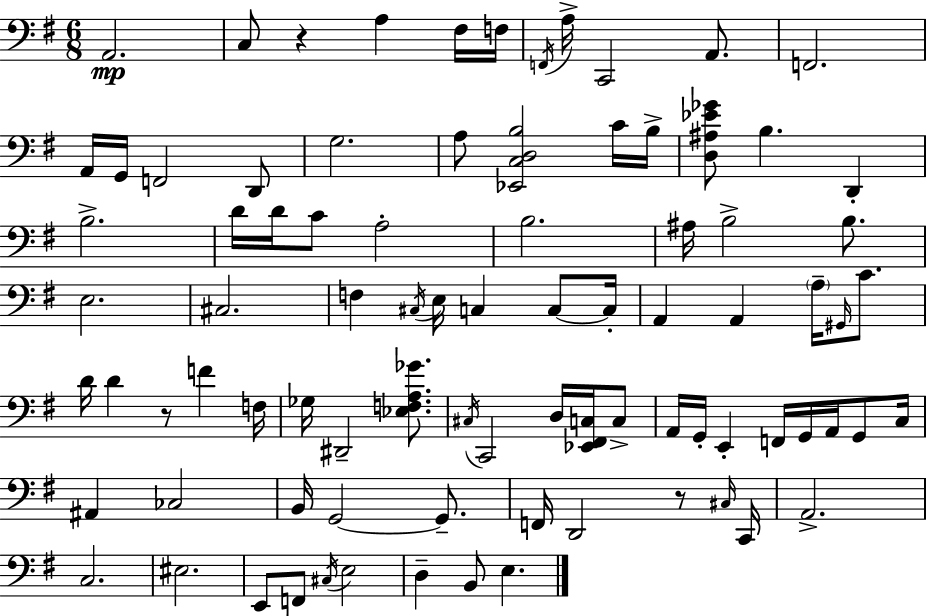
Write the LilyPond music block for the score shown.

{
  \clef bass
  \numericTimeSignature
  \time 6/8
  \key e \minor
  a,2.\mp | c8 r4 a4 fis16 f16 | \acciaccatura { f,16 } a16-> c,2 a,8. | f,2. | \break a,16 g,16 f,2 d,8 | g2. | a8 <ees, c d b>2 c'16 b16-> | <d ais ees' ges'>8 b4. d,4-. | \break b2.-> | d'16 d'16 c'8 a2-. | b2. | ais16 b2-> b8. | \break e2. | cis2. | f4 \acciaccatura { cis16 } e16 c4 c8~ c16-. | a,4 a,4 \parenthesize a16-- \grace { gis,16 } c'8. | \break d'16 d'4 r8 f'4 f16 | ges16 dis,2-- <ees f a ges'>8. | \acciaccatura { cis16 } c,2 d16 <ees, fis, c>16 c8-> | a,16 g,16-. e,4-. f,16 g,16 a,16 g,8 c16 | \break ais,4 ces2 | b,16 g,2~ g,8.-- | f,16 d,2 r8 \grace { cis16 } c,16 | a,2.-> | \break c2. | eis2. | e,8 f,8 \acciaccatura { cis16 } e2 | d4-- b,8 e4. | \break \bar "|."
}